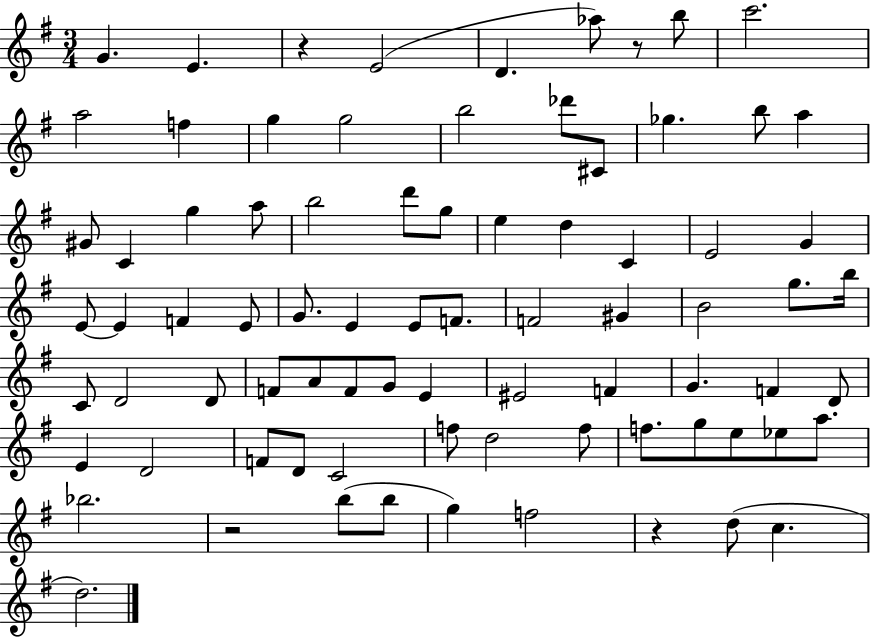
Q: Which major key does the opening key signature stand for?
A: G major